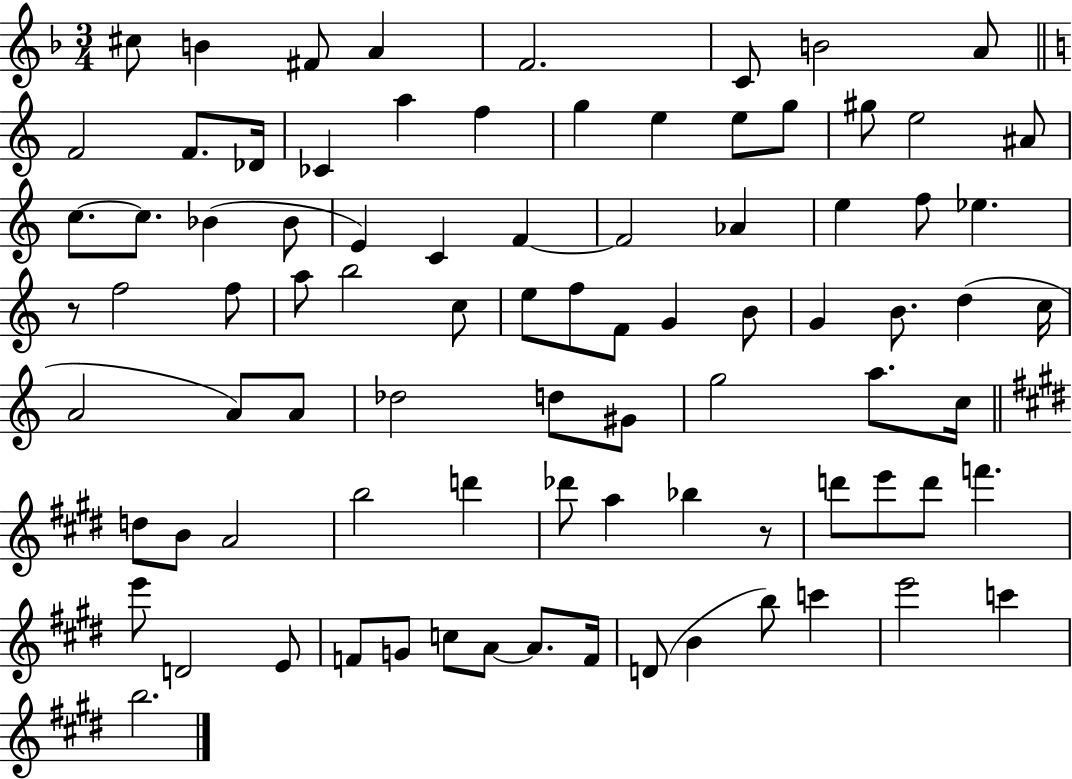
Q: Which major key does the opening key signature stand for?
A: F major